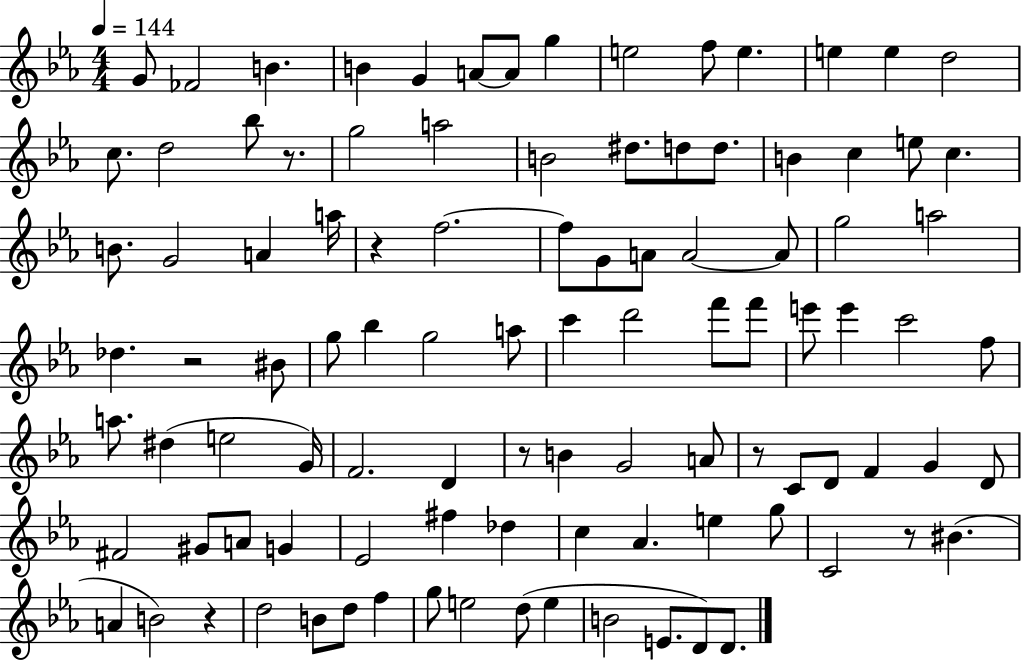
{
  \clef treble
  \numericTimeSignature
  \time 4/4
  \key ees \major
  \tempo 4 = 144
  g'8 fes'2 b'4. | b'4 g'4 a'8~ a'8 g''4 | e''2 f''8 e''4. | e''4 e''4 d''2 | \break c''8. d''2 bes''8 r8. | g''2 a''2 | b'2 dis''8. d''8 d''8. | b'4 c''4 e''8 c''4. | \break b'8. g'2 a'4 a''16 | r4 f''2.~ | f''8 g'8 a'8 a'2~ a'8 | g''2 a''2 | \break des''4. r2 bis'8 | g''8 bes''4 g''2 a''8 | c'''4 d'''2 f'''8 f'''8 | e'''8 e'''4 c'''2 f''8 | \break a''8. dis''4( e''2 g'16) | f'2. d'4 | r8 b'4 g'2 a'8 | r8 c'8 d'8 f'4 g'4 d'8 | \break fis'2 gis'8 a'8 g'4 | ees'2 fis''4 des''4 | c''4 aes'4. e''4 g''8 | c'2 r8 bis'4.( | \break a'4 b'2) r4 | d''2 b'8 d''8 f''4 | g''8 e''2 d''8( e''4 | b'2 e'8. d'8) d'8. | \break \bar "|."
}